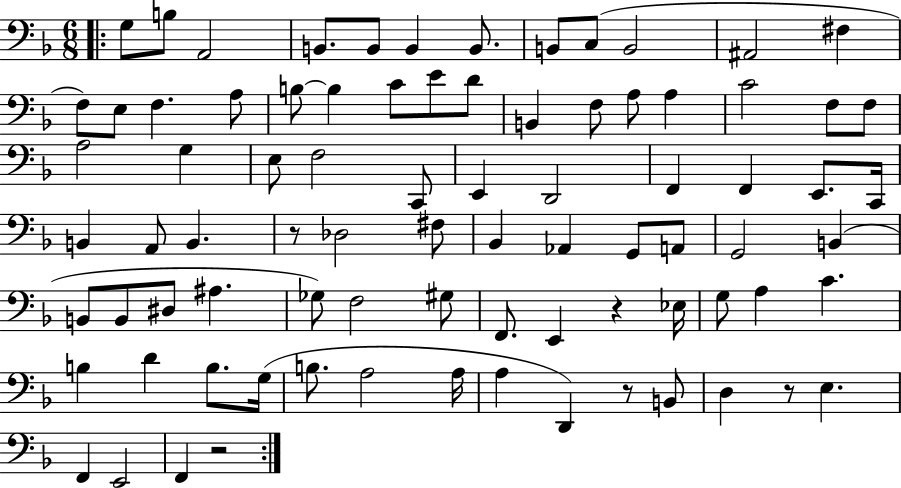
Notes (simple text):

G3/e B3/e A2/h B2/e. B2/e B2/q B2/e. B2/e C3/e B2/h A#2/h F#3/q F3/e E3/e F3/q. A3/e B3/e B3/q C4/e E4/e D4/e B2/q F3/e A3/e A3/q C4/h F3/e F3/e A3/h G3/q E3/e F3/h C2/e E2/q D2/h F2/q F2/q E2/e. C2/s B2/q A2/e B2/q. R/e Db3/h F#3/e Bb2/q Ab2/q G2/e A2/e G2/h B2/q B2/e B2/e D#3/e A#3/q. Gb3/e F3/h G#3/e F2/e. E2/q R/q Eb3/s G3/e A3/q C4/q. B3/q D4/q B3/e. G3/s B3/e. A3/h A3/s A3/q D2/q R/e B2/e D3/q R/e E3/q. F2/q E2/h F2/q R/h